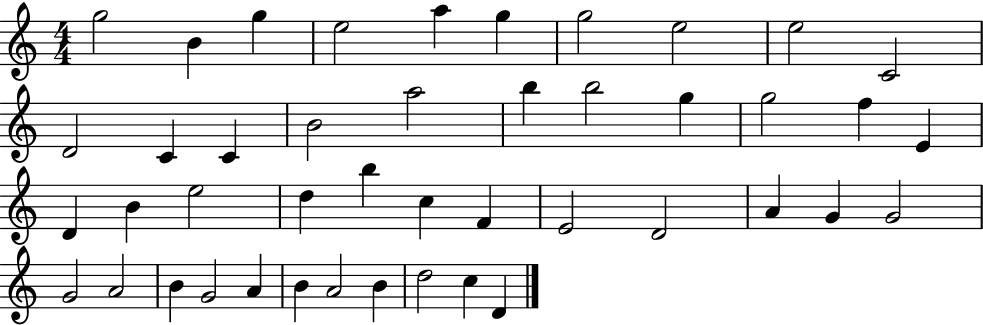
G5/h B4/q G5/q E5/h A5/q G5/q G5/h E5/h E5/h C4/h D4/h C4/q C4/q B4/h A5/h B5/q B5/h G5/q G5/h F5/q E4/q D4/q B4/q E5/h D5/q B5/q C5/q F4/q E4/h D4/h A4/q G4/q G4/h G4/h A4/h B4/q G4/h A4/q B4/q A4/h B4/q D5/h C5/q D4/q